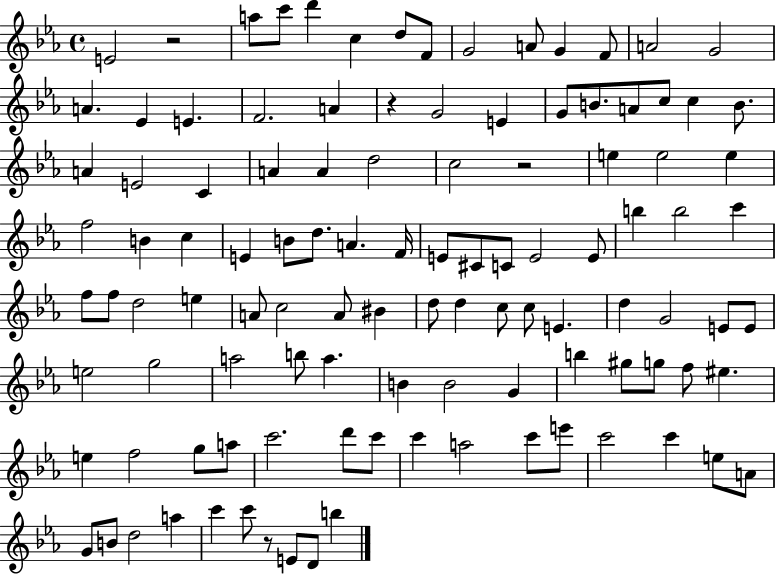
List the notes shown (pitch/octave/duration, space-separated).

E4/h R/h A5/e C6/e D6/q C5/q D5/e F4/e G4/h A4/e G4/q F4/e A4/h G4/h A4/q. Eb4/q E4/q. F4/h. A4/q R/q G4/h E4/q G4/e B4/e. A4/e C5/e C5/q B4/e. A4/q E4/h C4/q A4/q A4/q D5/h C5/h R/h E5/q E5/h E5/q F5/h B4/q C5/q E4/q B4/e D5/e. A4/q. F4/s E4/e C#4/e C4/e E4/h E4/e B5/q B5/h C6/q F5/e F5/e D5/h E5/q A4/e C5/h A4/e B#4/q D5/e D5/q C5/e C5/e E4/q. D5/q G4/h E4/e E4/e E5/h G5/h A5/h B5/e A5/q. B4/q B4/h G4/q B5/q G#5/e G5/e F5/e E#5/q. E5/q F5/h G5/e A5/e C6/h. D6/e C6/e C6/q A5/h C6/e E6/e C6/h C6/q E5/e A4/e G4/e B4/e D5/h A5/q C6/q C6/e R/e E4/e D4/e B5/q